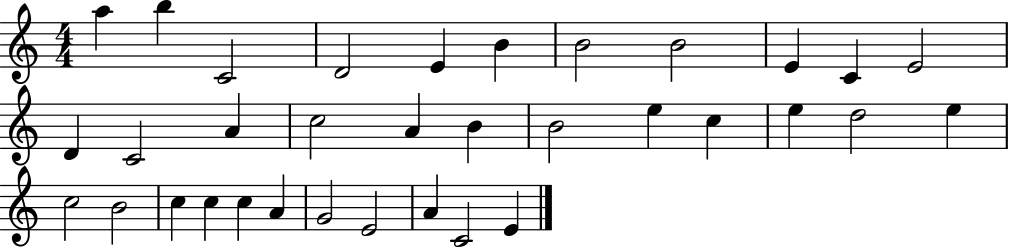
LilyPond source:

{
  \clef treble
  \numericTimeSignature
  \time 4/4
  \key c \major
  a''4 b''4 c'2 | d'2 e'4 b'4 | b'2 b'2 | e'4 c'4 e'2 | \break d'4 c'2 a'4 | c''2 a'4 b'4 | b'2 e''4 c''4 | e''4 d''2 e''4 | \break c''2 b'2 | c''4 c''4 c''4 a'4 | g'2 e'2 | a'4 c'2 e'4 | \break \bar "|."
}